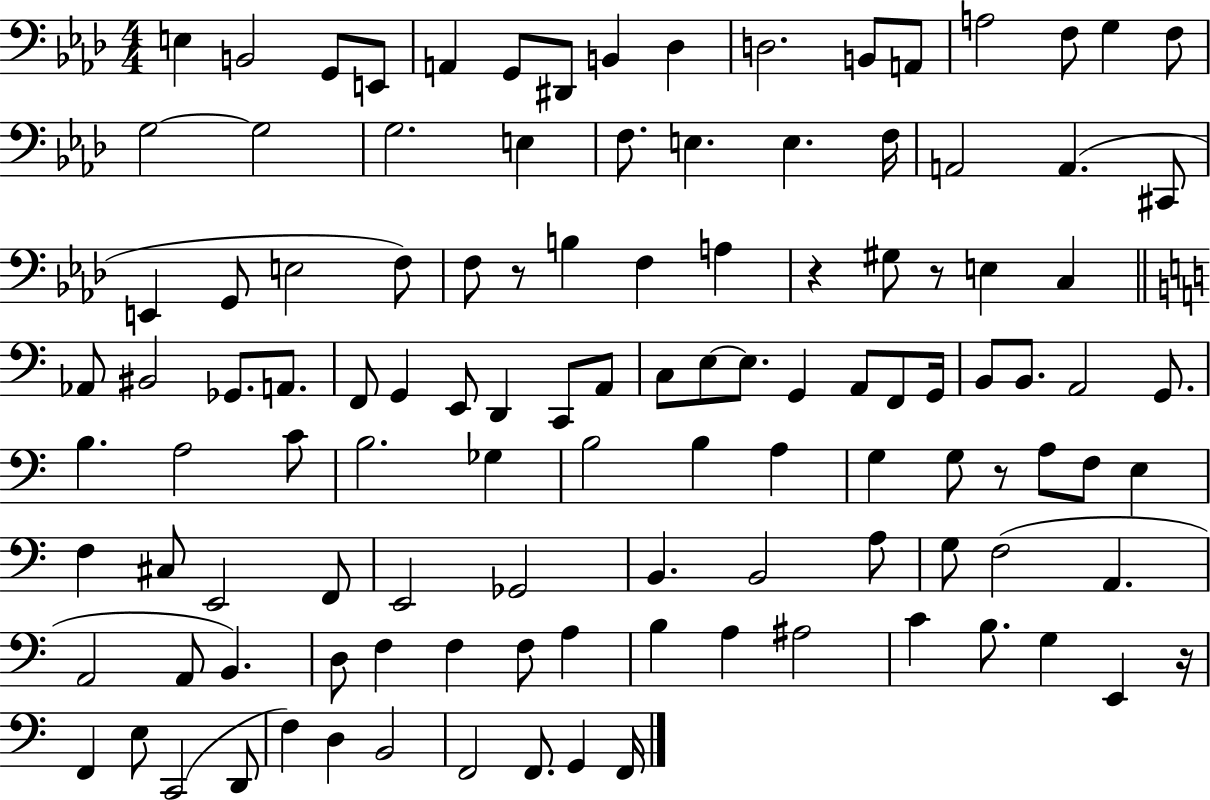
{
  \clef bass
  \numericTimeSignature
  \time 4/4
  \key aes \major
  e4 b,2 g,8 e,8 | a,4 g,8 dis,8 b,4 des4 | d2. b,8 a,8 | a2 f8 g4 f8 | \break g2~ g2 | g2. e4 | f8. e4. e4. f16 | a,2 a,4.( cis,8 | \break e,4 g,8 e2 f8) | f8 r8 b4 f4 a4 | r4 gis8 r8 e4 c4 | \bar "||" \break \key a \minor aes,8 bis,2 ges,8. a,8. | f,8 g,4 e,8 d,4 c,8 a,8 | c8 e8~ e8. g,4 a,8 f,8 g,16 | b,8 b,8. a,2 g,8. | \break b4. a2 c'8 | b2. ges4 | b2 b4 a4 | g4 g8 r8 a8 f8 e4 | \break f4 cis8 e,2 f,8 | e,2 ges,2 | b,4. b,2 a8 | g8 f2( a,4. | \break a,2 a,8 b,4.) | d8 f4 f4 f8 a4 | b4 a4 ais2 | c'4 b8. g4 e,4 r16 | \break f,4 e8 c,2( d,8 | f4) d4 b,2 | f,2 f,8. g,4 f,16 | \bar "|."
}